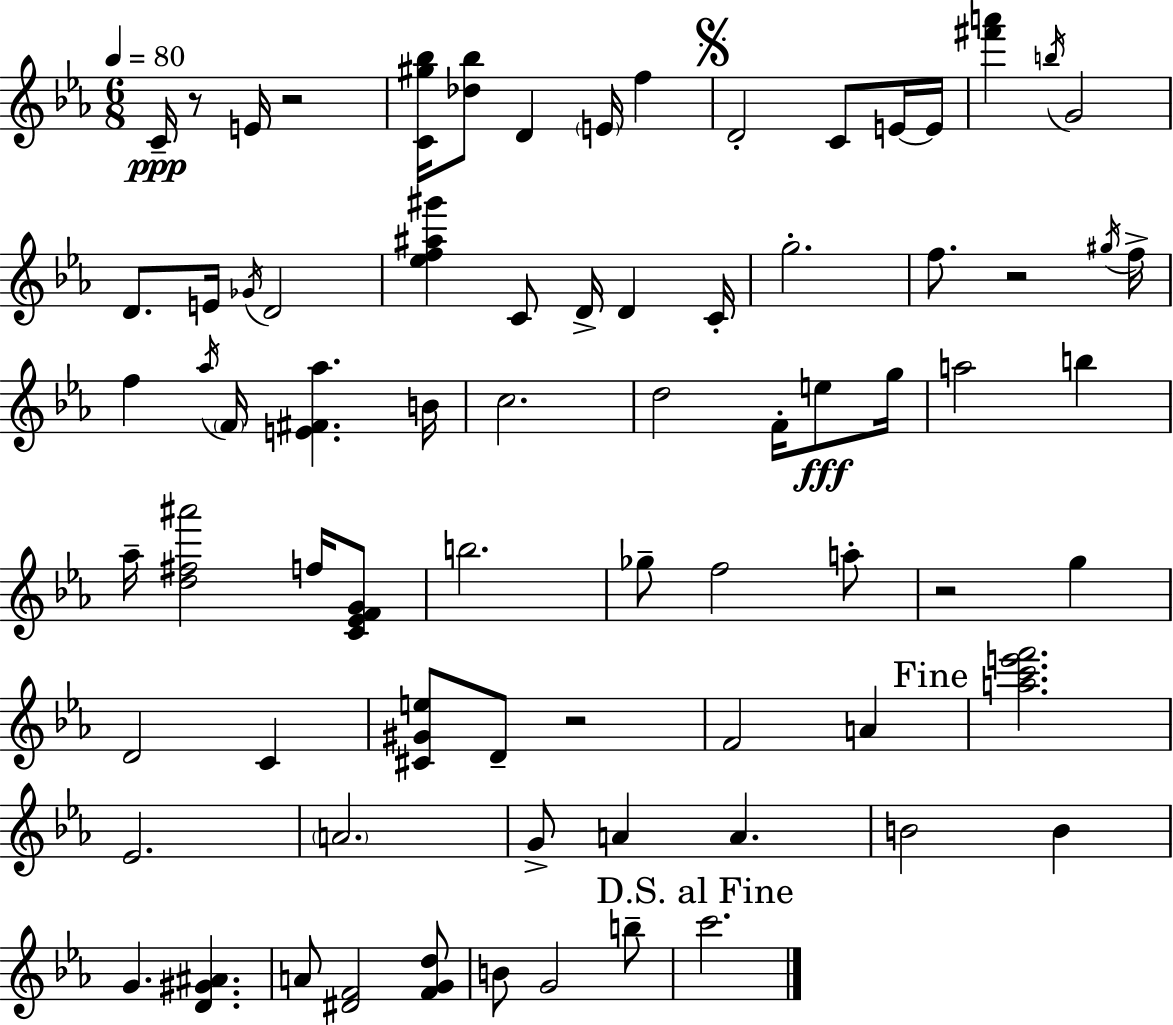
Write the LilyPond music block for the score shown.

{
  \clef treble
  \numericTimeSignature
  \time 6/8
  \key ees \major
  \tempo 4 = 80
  c'16--\ppp r8 e'16 r2 | <c' gis'' bes''>16 <des'' bes''>8 d'4 \parenthesize e'16 f''4 | \mark \markup { \musicglyph "scripts.segno" } d'2-. c'8 e'16~ e'16 | <fis''' a'''>4 \acciaccatura { b''16 } g'2 | \break d'8. e'16 \acciaccatura { ges'16 } d'2 | <ees'' f'' ais'' gis'''>4 c'8 d'16-> d'4 c'16-. | g''2.-. | f''8. r2 \acciaccatura { gis''16 } f''16-> | \break f''4 \acciaccatura { aes''16 } \parenthesize f'16 <e' fis' aes''>4. b'16 | c''2. | d''2 f'16-. e''8\fff g''16 | a''2 b''4 | \break aes''16-- <d'' fis'' ais'''>2 f''16 <c' ees' f' g'>8 | b''2. | ges''8-- f''2 a''8-. | r2 g''4 | \break d'2 c'4 | <cis' gis' e''>8 d'8-- r2 | f'2 a'4 | \once \override Score.RehearsalMark.break-visibility = #begin-of-line-invisible \once \override Score.RehearsalMark.self-alignment-X = #RIGHT \mark "Fine" <a'' c''' e''' f'''>2. | \break ees'2. | \parenthesize a'2. | g'8-> a'4 a'4. | b'2 b'4 | \break g'4. <d' gis' ais'>4. | a'8 <dis' f'>2 <f' g' d''>8 | b'8 g'2 b''8-- | c'''2. | \break \once \override Score.RehearsalMark.break-visibility = #begin-of-line-invisible \once \override Score.RehearsalMark.self-alignment-X = #RIGHT \mark "D.S. al Fine" \bar "|."
}